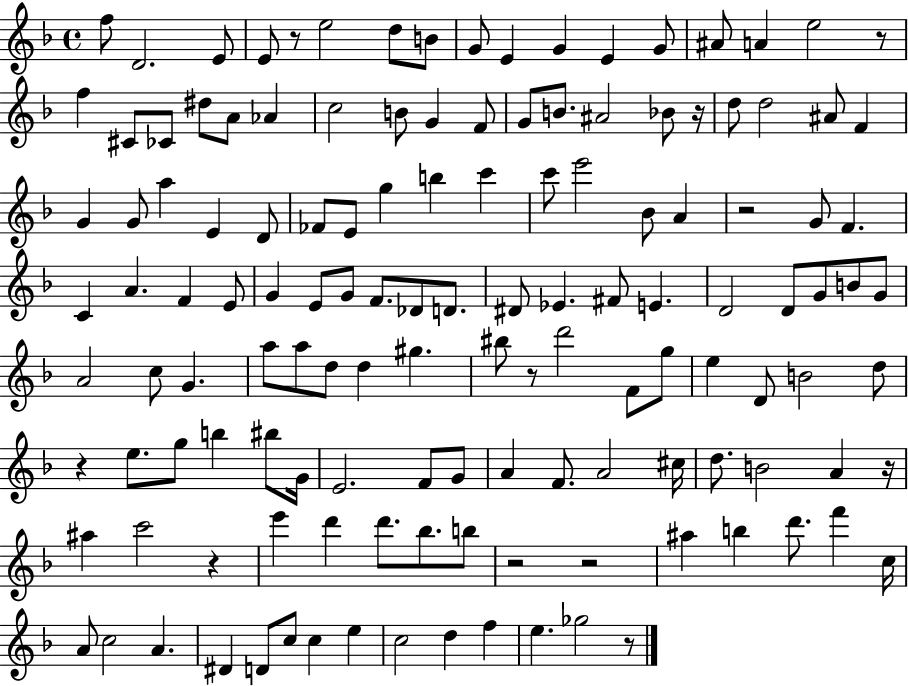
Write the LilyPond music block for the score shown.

{
  \clef treble
  \time 4/4
  \defaultTimeSignature
  \key f \major
  f''8 d'2. e'8 | e'8 r8 e''2 d''8 b'8 | g'8 e'4 g'4 e'4 g'8 | ais'8 a'4 e''2 r8 | \break f''4 cis'8 ces'8 dis''8 a'8 aes'4 | c''2 b'8 g'4 f'8 | g'8 b'8. ais'2 bes'8 r16 | d''8 d''2 ais'8 f'4 | \break g'4 g'8 a''4 e'4 d'8 | fes'8 e'8 g''4 b''4 c'''4 | c'''8 e'''2 bes'8 a'4 | r2 g'8 f'4. | \break c'4 a'4. f'4 e'8 | g'4 e'8 g'8 f'8. des'8 d'8. | dis'8 ees'4. fis'8 e'4. | d'2 d'8 g'8 b'8 g'8 | \break a'2 c''8 g'4. | a''8 a''8 d''8 d''4 gis''4. | bis''8 r8 d'''2 f'8 g''8 | e''4 d'8 b'2 d''8 | \break r4 e''8. g''8 b''4 bis''8 g'16 | e'2. f'8 g'8 | a'4 f'8. a'2 cis''16 | d''8. b'2 a'4 r16 | \break ais''4 c'''2 r4 | e'''4 d'''4 d'''8. bes''8. b''8 | r2 r2 | ais''4 b''4 d'''8. f'''4 c''16 | \break a'8 c''2 a'4. | dis'4 d'8 c''8 c''4 e''4 | c''2 d''4 f''4 | e''4. ges''2 r8 | \break \bar "|."
}